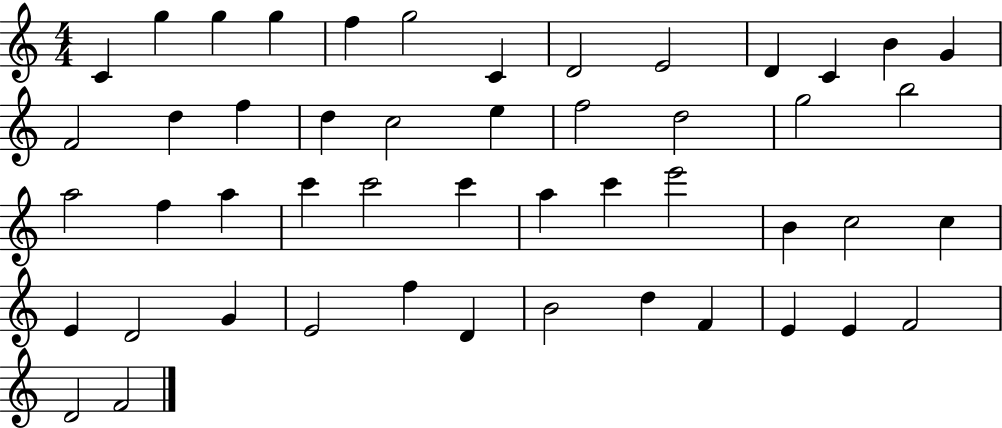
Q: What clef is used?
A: treble